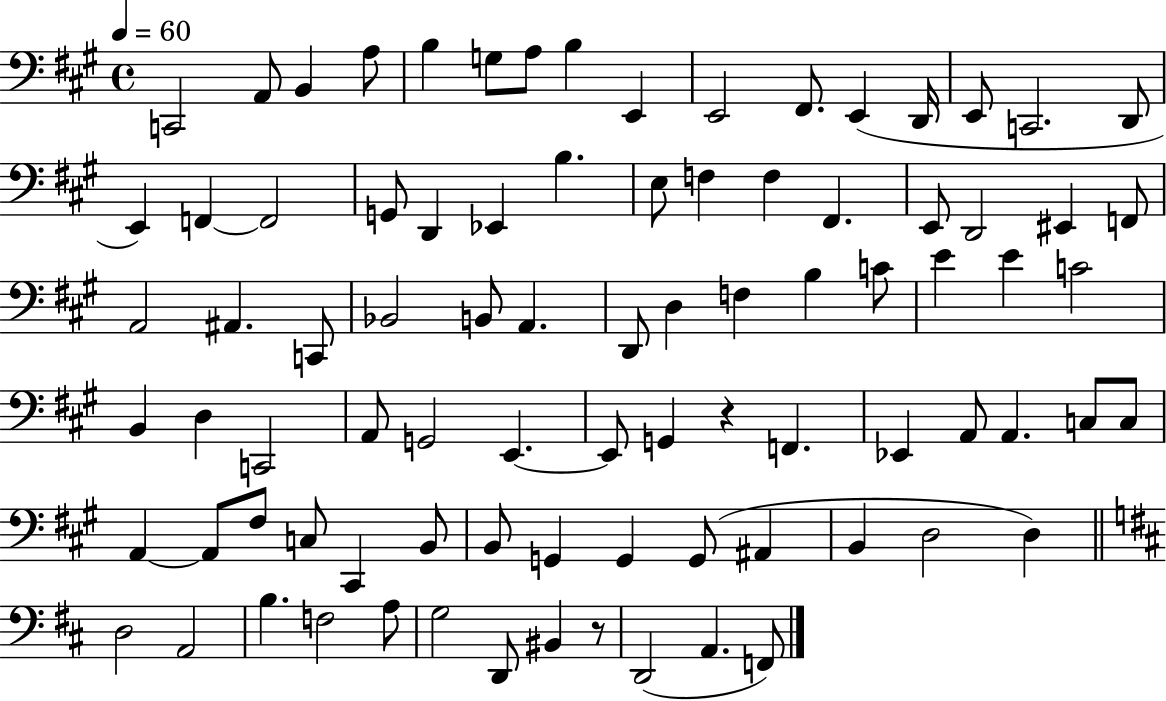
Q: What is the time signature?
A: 4/4